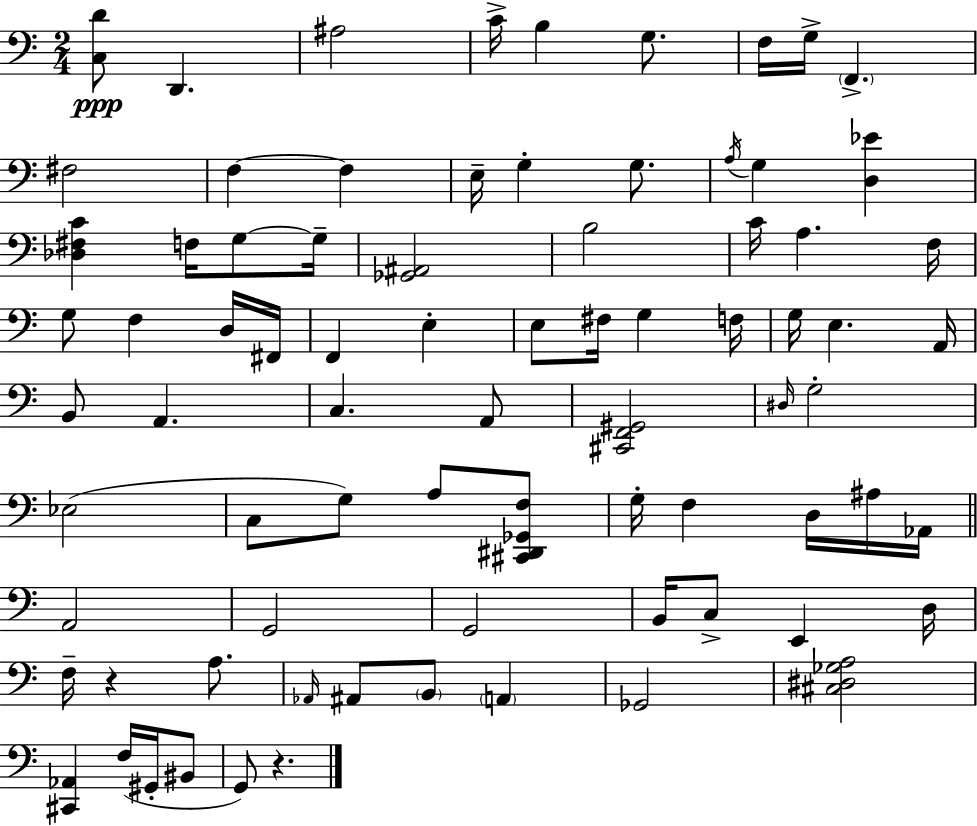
{
  \clef bass
  \numericTimeSignature
  \time 2/4
  \key a \minor
  <c d'>8\ppp d,4. | ais2 | c'16-> b4 g8. | f16 g16-> \parenthesize f,4.-> | \break fis2 | f4~ f4 | e16-- g4-. g8. | \acciaccatura { a16 } g4 <d ees'>4 | \break <des fis c'>4 f16 g8~ g16-- | <ges, ais,>2 | b2 | c'16 a4. f16 | \break g8 f4 d16 fis,16 | f,4 e4-. | e8 fis16 g4 f16 | g16 e4. a,16 | \break b,8 a,4. | c4. a,8 | <cis, f, gis,>2 | \grace { dis16 } g2-. | \break ees2( | c8 g8) a8 <cis, dis, ges, f>8 | g16-. f4 d16 ais16 aes,16 | \bar "||" \break \key c \major a,2 | g,2 | g,2 | b,16 c8-> e,4 d16 | \break f16-- r4 a8. | \grace { aes,16 } ais,8 \parenthesize b,8 \parenthesize a,4 | ges,2 | <cis dis ges a>2 | \break <cis, aes,>4 f16( gis,16-. bis,8 | g,8) r4. | \bar "|."
}